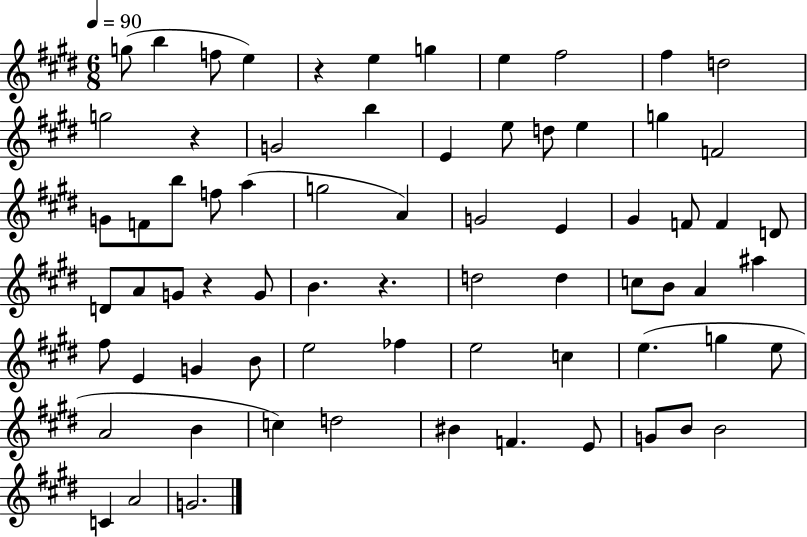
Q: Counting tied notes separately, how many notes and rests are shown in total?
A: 71